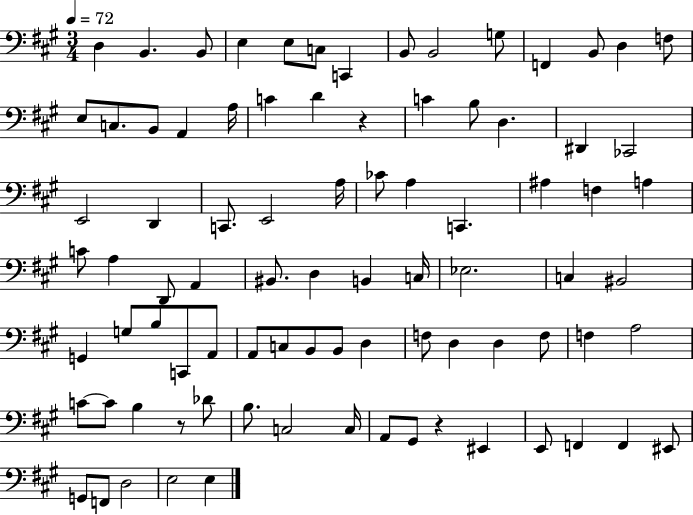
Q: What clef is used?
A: bass